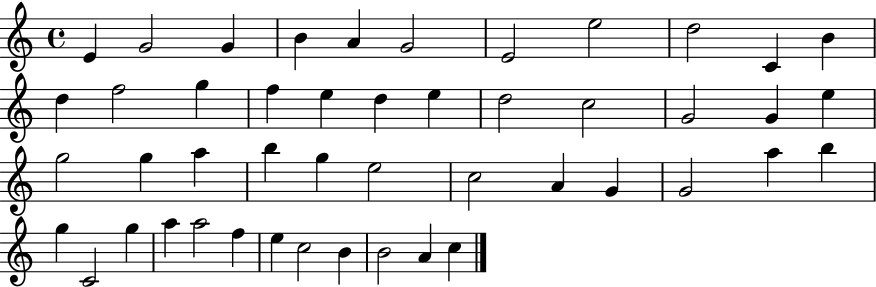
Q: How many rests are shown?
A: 0